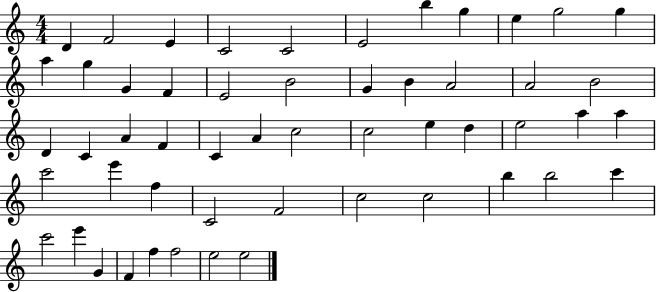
{
  \clef treble
  \numericTimeSignature
  \time 4/4
  \key c \major
  d'4 f'2 e'4 | c'2 c'2 | e'2 b''4 g''4 | e''4 g''2 g''4 | \break a''4 g''4 g'4 f'4 | e'2 b'2 | g'4 b'4 a'2 | a'2 b'2 | \break d'4 c'4 a'4 f'4 | c'4 a'4 c''2 | c''2 e''4 d''4 | e''2 a''4 a''4 | \break c'''2 e'''4 f''4 | c'2 f'2 | c''2 c''2 | b''4 b''2 c'''4 | \break c'''2 e'''4 g'4 | f'4 f''4 f''2 | e''2 e''2 | \bar "|."
}